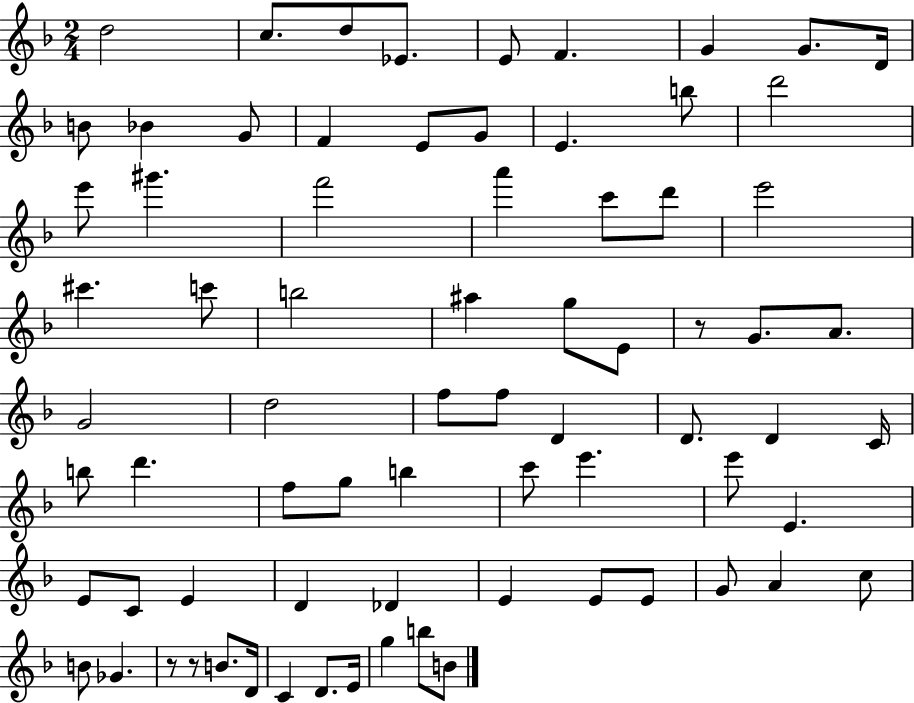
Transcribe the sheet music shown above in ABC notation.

X:1
T:
M:2/4
L:1/8
K:F
d4 | c3/2 d _E3/2 | E F3 | G2 G3/2 D/2 |
=B _B2 G | F2 E G | E3 =b | d'4 |
e' ^g'3 | f'4 | a'2 c' d' | e'4 |
^c'3 =c' | =b4 | ^a2 g E | z G3/2 A3/2 |
G4 | d4 | f f D2 | D3/2 D2 C/2 |
=b d'3 | f g =b2 | c' e'3 | e' E3 |
E C E2 | D2 _D2 | E2 E E | G A2 c |
=B _G3 | z z =B3/2 D/2 | C2 D3/2 E/2 | g2 =b =B |]